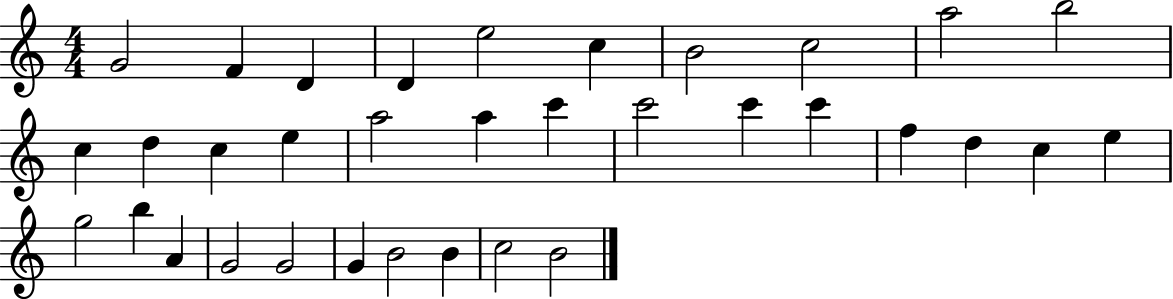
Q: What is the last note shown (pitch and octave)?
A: B4